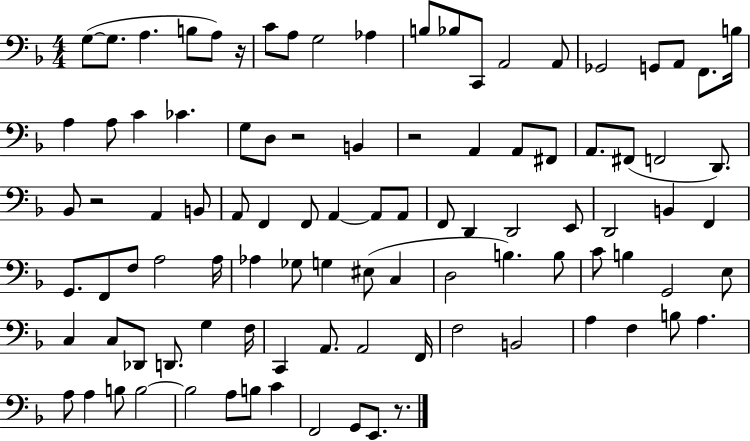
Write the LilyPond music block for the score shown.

{
  \clef bass
  \numericTimeSignature
  \time 4/4
  \key f \major
  g8~( g8. a4. b8 a8) r16 | c'8 a8 g2 aes4 | b8 bes8 c,8 a,2 a,8 | ges,2 g,8 a,8 f,8. b16 | \break a4 a8 c'4 ces'4. | g8 d8 r2 b,4 | r2 a,4 a,8 fis,8 | a,8. fis,8( f,2 d,8.) | \break bes,8 r2 a,4 b,8 | a,8 f,4 f,8 a,4~ a,8 a,8 | f,8 d,4 d,2 e,8 | d,2 b,4 f,4 | \break g,8. f,8 f8 a2 a16 | aes4 ges8 g4 eis8( c4 | d2 b4.) b8 | c'8 b4 g,2 e8 | \break c4 c8 des,8 d,8. g4 f16 | c,4 a,8. a,2 f,16 | f2 b,2 | a4 f4 b8 a4. | \break a8 a4 b8 b2~ | b2 a8 b8 c'4 | f,2 g,8 e,8. r8. | \bar "|."
}